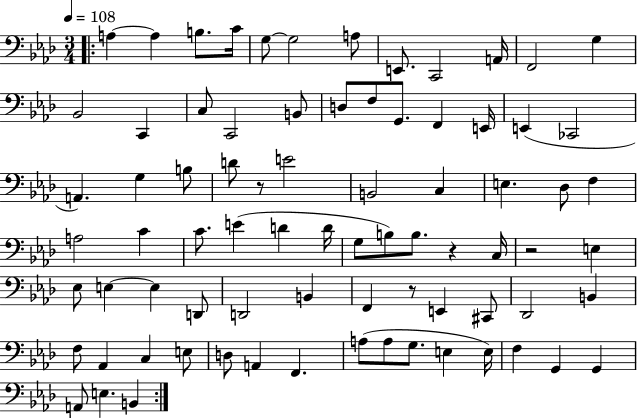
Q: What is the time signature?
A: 3/4